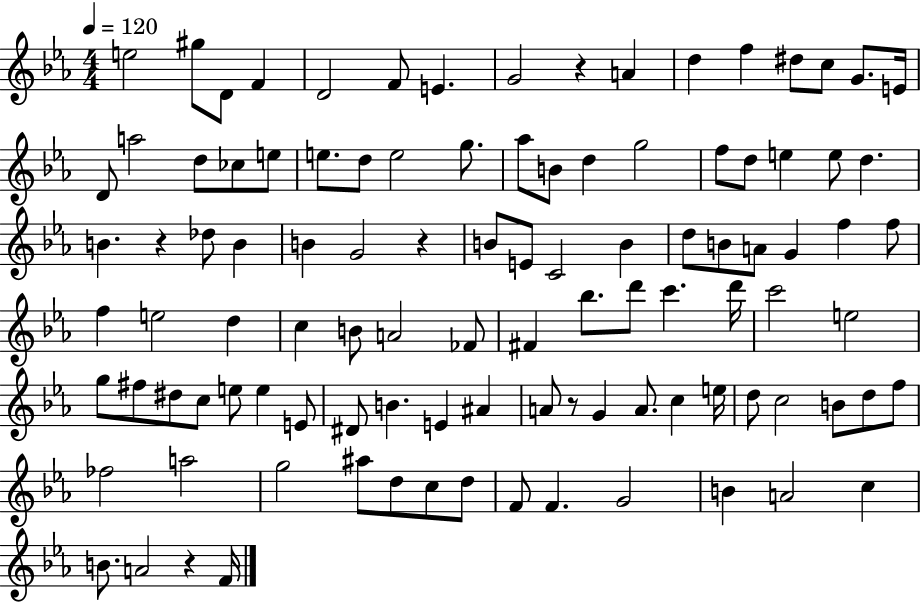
{
  \clef treble
  \numericTimeSignature
  \time 4/4
  \key ees \major
  \tempo 4 = 120
  e''2 gis''8 d'8 f'4 | d'2 f'8 e'4. | g'2 r4 a'4 | d''4 f''4 dis''8 c''8 g'8. e'16 | \break d'8 a''2 d''8 ces''8 e''8 | e''8. d''8 e''2 g''8. | aes''8 b'8 d''4 g''2 | f''8 d''8 e''4 e''8 d''4. | \break b'4. r4 des''8 b'4 | b'4 g'2 r4 | b'8 e'8 c'2 b'4 | d''8 b'8 a'8 g'4 f''4 f''8 | \break f''4 e''2 d''4 | c''4 b'8 a'2 fes'8 | fis'4 bes''8. d'''8 c'''4. d'''16 | c'''2 e''2 | \break g''8 fis''8 dis''8 c''8 e''8 e''4 e'8 | dis'8 b'4. e'4 ais'4 | a'8 r8 g'4 a'8. c''4 e''16 | d''8 c''2 b'8 d''8 f''8 | \break fes''2 a''2 | g''2 ais''8 d''8 c''8 d''8 | f'8 f'4. g'2 | b'4 a'2 c''4 | \break b'8. a'2 r4 f'16 | \bar "|."
}